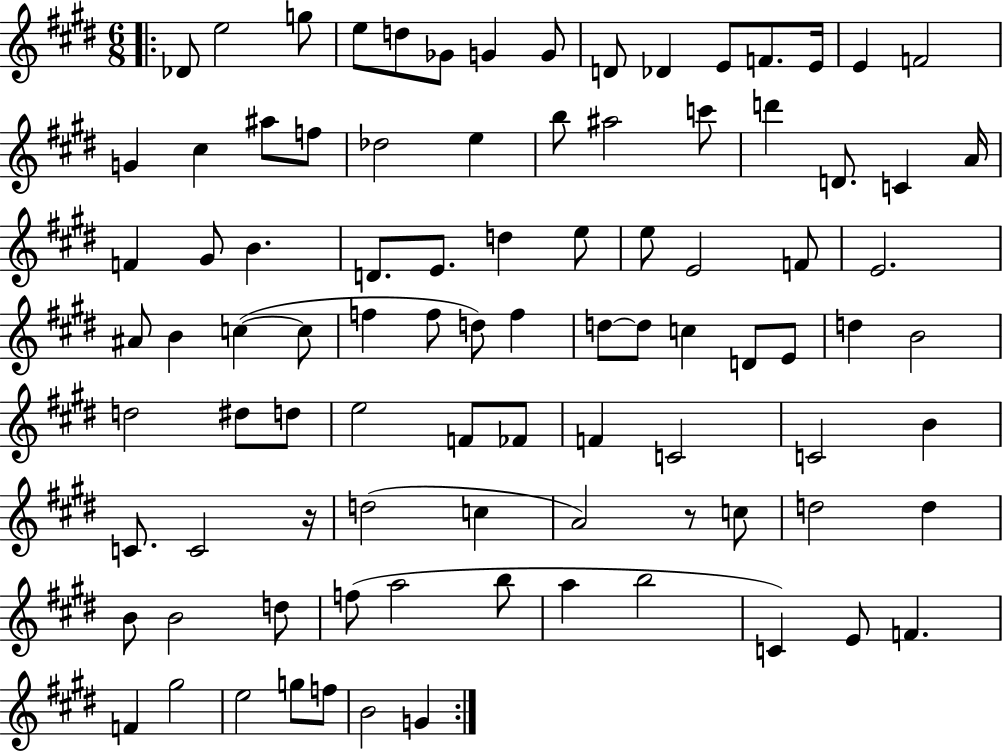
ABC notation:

X:1
T:
M:6/8
L:1/8
K:E
|: _D e4 =g | e =d _G =G2 =G | =D _D2 E =F3/2 E/2 | E2 =F4 |
=G2 c2 ^a =f | _d4 e2 | b ^a4 =c' | =d'2 =D3/2 =C2 A/2 |
=F2 G B3 | =D3/2 E3/2 =d2 e | e E4 =F | E6 |
^A B2 (=c2- =c | =f2 =f =d) =f2 | =d- =d =c2 =D E | =d2 B4 |
=d4 ^d =d | e4 =F _F | =F2 =C4 | =C4 B2 |
=C3/2 =C4 z/2 | (=d4 =c2 | A4) z =c | =d4 =d2 |
B B4 =d | (=f a4 b | a2 b4 | =C2) E =F3 |
=F2 g4 | e4 =g =f | B4 =G2 :|